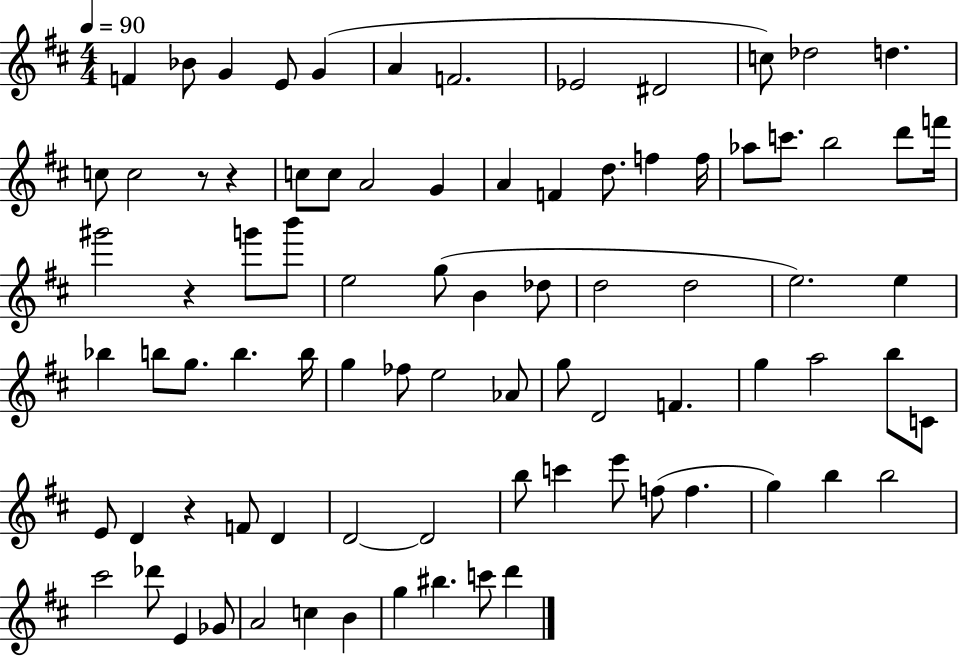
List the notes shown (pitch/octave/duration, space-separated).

F4/q Bb4/e G4/q E4/e G4/q A4/q F4/h. Eb4/h D#4/h C5/e Db5/h D5/q. C5/e C5/h R/e R/q C5/e C5/e A4/h G4/q A4/q F4/q D5/e. F5/q F5/s Ab5/e C6/e. B5/h D6/e F6/s G#6/h R/q G6/e B6/e E5/h G5/e B4/q Db5/e D5/h D5/h E5/h. E5/q Bb5/q B5/e G5/e. B5/q. B5/s G5/q Fb5/e E5/h Ab4/e G5/e D4/h F4/q. G5/q A5/h B5/e C4/e E4/e D4/q R/q F4/e D4/q D4/h D4/h B5/e C6/q E6/e F5/e F5/q. G5/q B5/q B5/h C#6/h Db6/e E4/q Gb4/e A4/h C5/q B4/q G5/q B#5/q. C6/e D6/q